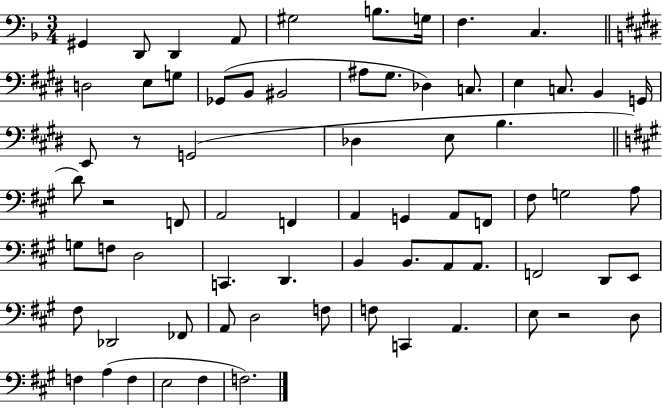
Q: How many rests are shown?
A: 3